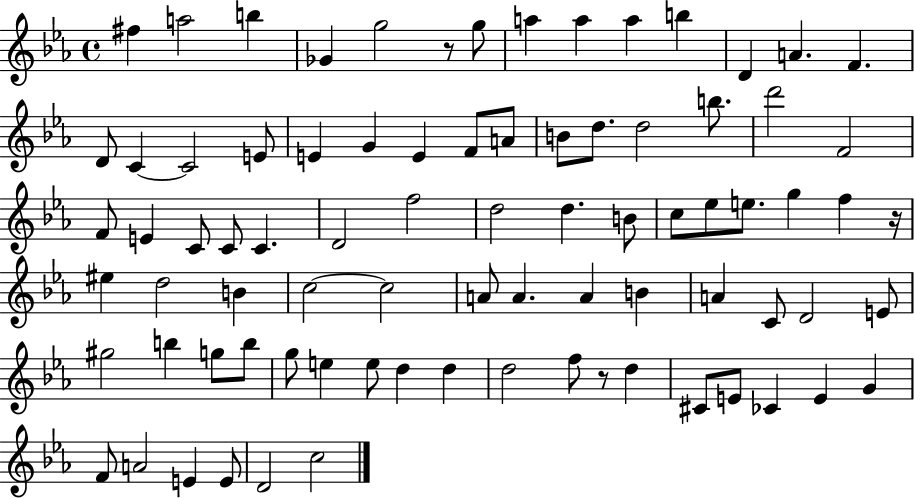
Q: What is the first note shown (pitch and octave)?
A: F#5